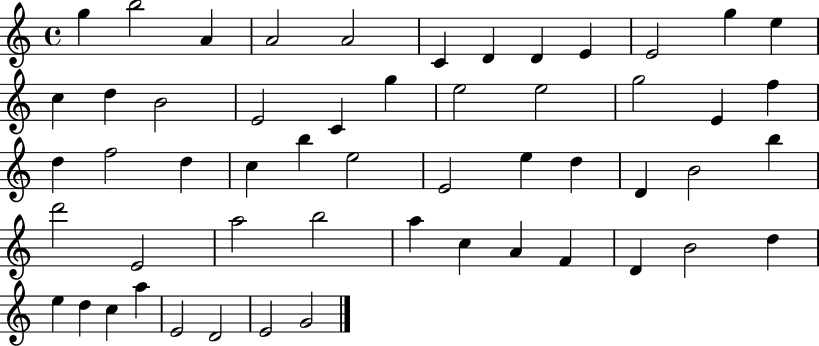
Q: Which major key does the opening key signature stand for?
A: C major